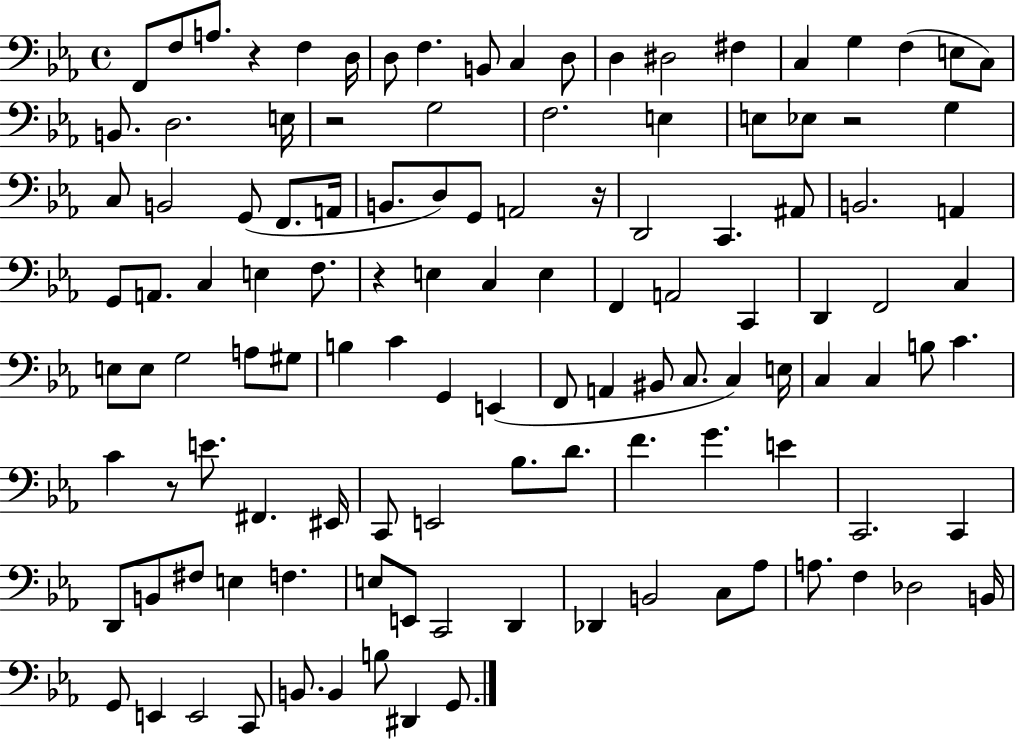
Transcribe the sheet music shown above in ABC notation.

X:1
T:
M:C
L:1/8
K:Eb clef=bass
F,, F, =A,3/2 z2 F,2 D,/2 | D, F,3 =B,, C,2 D, | D,2 ^D,4 ^F,2 | C,2 G,2 (F,2 =E, C,) |
=B,,3/2 D,6 =E,/2 | z4 G,4 | F,6 =E,2 | =E, _E, z4 G,2 |
C, =B,,4 (G,, F,,3/2 =A,,/2 | =B,,3/2 D,) G,, =A,,4 z/2 | D,,4 C,,3 ^A,, | =B,,6 =A,,2 |
G,, =A,,3/2 C,2 =E,2 F,3/2 | z2 =E,2 C,2 =E,2 | F,,2 =A,,4 C,,2 | D,,2 F,,4 C,2 |
=E, =E, G,4 =A, ^G, | =B,2 C2 G,,2 (=E,,2 | F,, =A,,2 ^B,, C,3/2 C,2) =E,/2 | C,2 C,2 =B, C3 |
C2 z =E3/2 ^F,,3 ^E,,/2 | C,, =E,,4 B,3/2 D3/2 | F3 G3 =E2 | C,,6 C,,2 |
D,, =B,, ^F, =E,2 =F,3 | =E, =E,, C,,4 D,,2 | _D,,2 =B,,4 C, A, | =A,3/2 F,2 _D,4 =B,,/2 |
G,, =E,,2 =E,,4 C,, | =B,,3/2 =B,,2 =B, ^D,,2 G,,3/2 |]